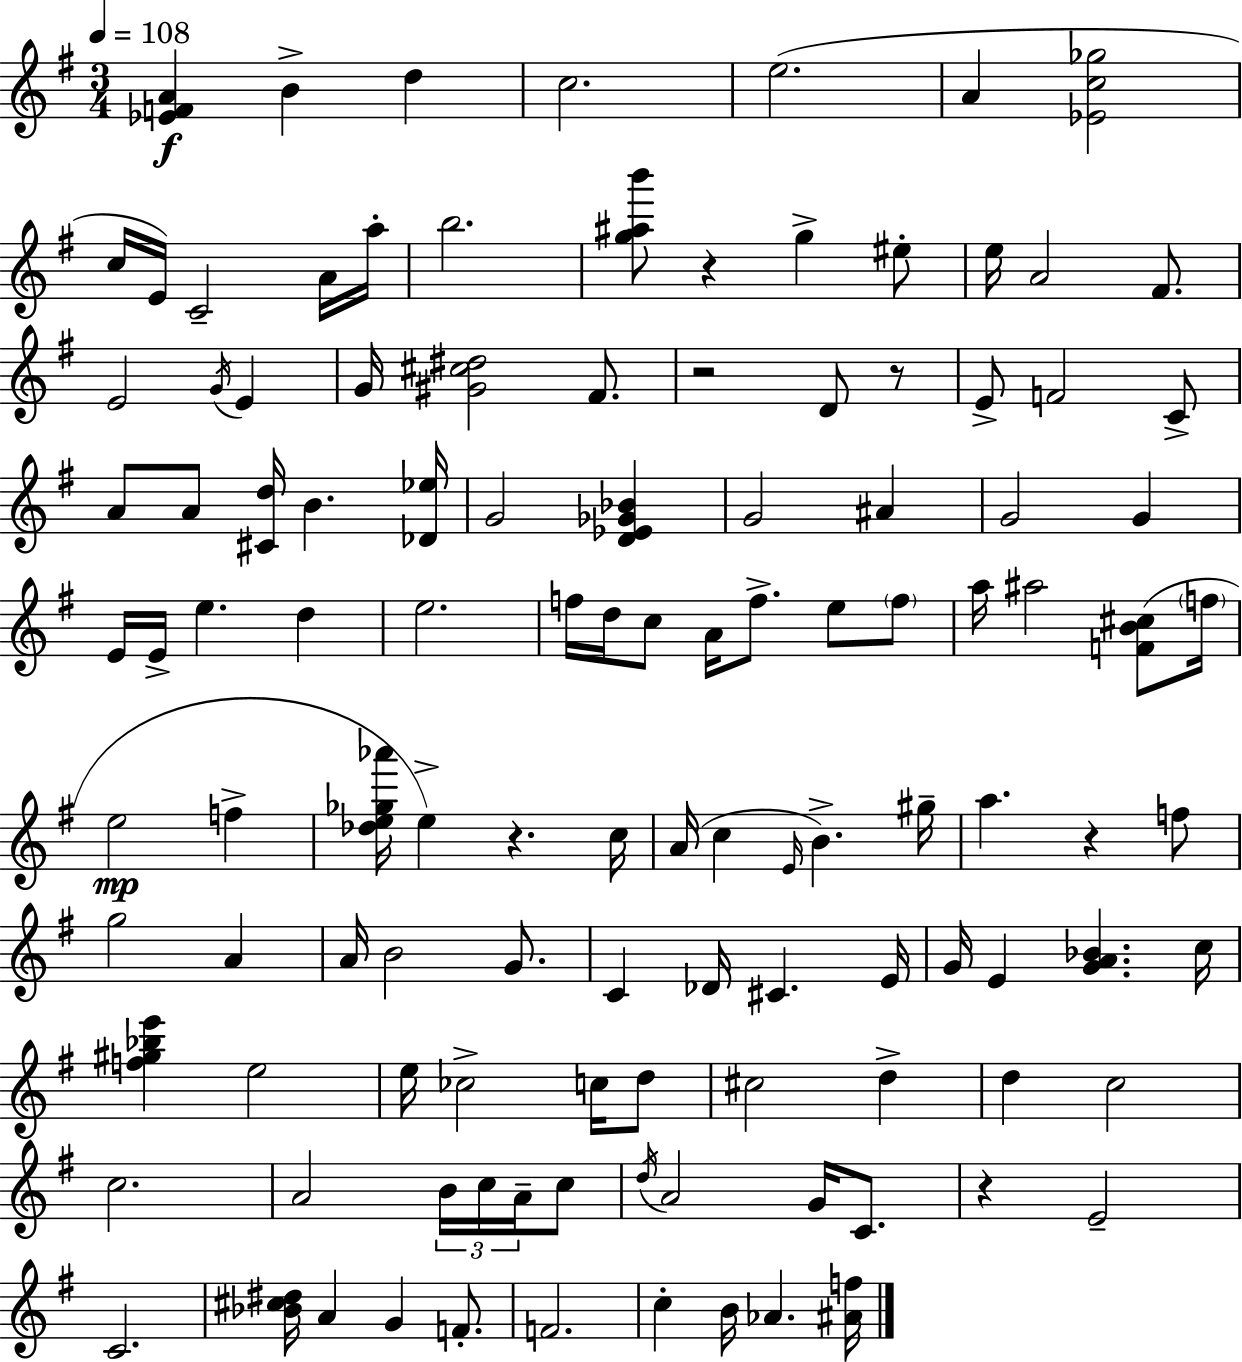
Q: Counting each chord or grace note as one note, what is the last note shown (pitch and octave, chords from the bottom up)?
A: [A#4,F5]